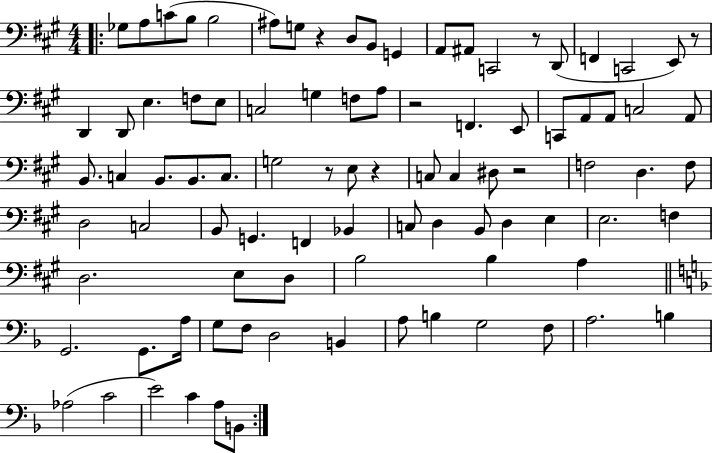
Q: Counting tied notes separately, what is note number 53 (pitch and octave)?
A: C3